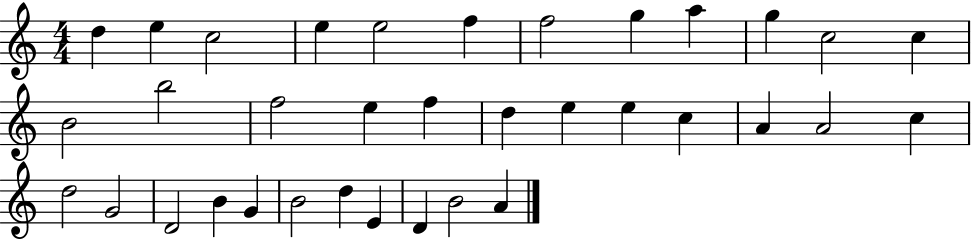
X:1
T:
M:4/4
L:1/8
K:C
d2 e2 c4 | e2 e4 f2 | f4 g2 a2 | g2 c4 c2 |
B4 b4 | f4 e2 f2 | d2 e2 e2 c2 | A2 A4 c2 |
d4 G4 | D4 B2 G2 | B4 d2 E2 | D2 B4 A2 |]